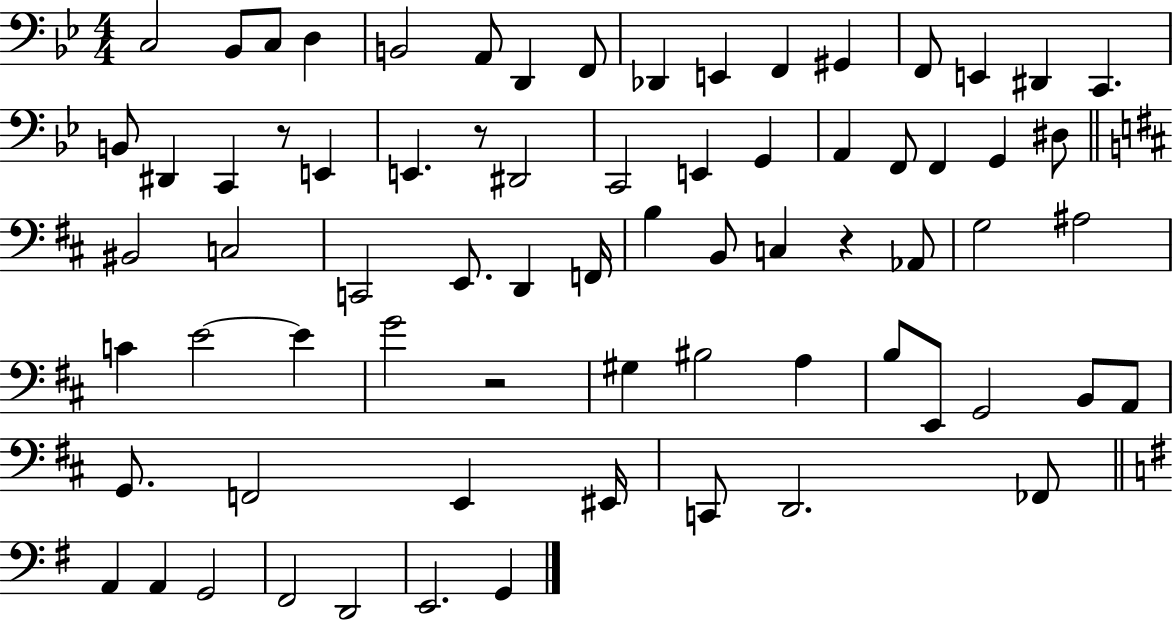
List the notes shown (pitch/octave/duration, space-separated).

C3/h Bb2/e C3/e D3/q B2/h A2/e D2/q F2/e Db2/q E2/q F2/q G#2/q F2/e E2/q D#2/q C2/q. B2/e D#2/q C2/q R/e E2/q E2/q. R/e D#2/h C2/h E2/q G2/q A2/q F2/e F2/q G2/q D#3/e B#2/h C3/h C2/h E2/e. D2/q F2/s B3/q B2/e C3/q R/q Ab2/e G3/h A#3/h C4/q E4/h E4/q G4/h R/h G#3/q B#3/h A3/q B3/e E2/e G2/h B2/e A2/e G2/e. F2/h E2/q E#2/s C2/e D2/h. Fb2/e A2/q A2/q G2/h F#2/h D2/h E2/h. G2/q